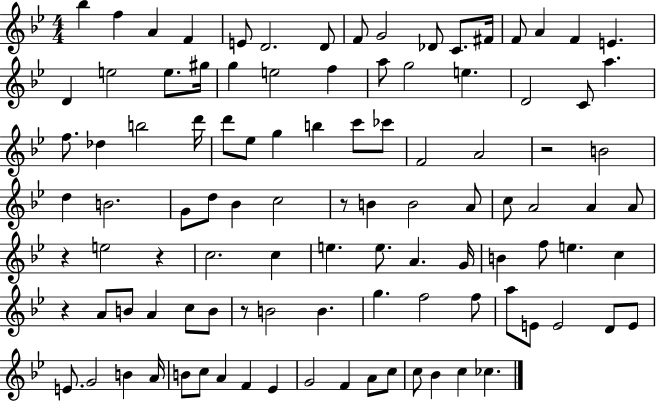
Bb5/q F5/q A4/q F4/q E4/e D4/h. D4/e F4/e G4/h Db4/e C4/e. F#4/s F4/e A4/q F4/q E4/q. D4/q E5/h E5/e. G#5/s G5/q E5/h F5/q A5/e G5/h E5/q. D4/h C4/e A5/q. F5/e. Db5/q B5/h D6/s D6/e Eb5/e G5/q B5/q C6/e Cb6/e F4/h A4/h R/h B4/h D5/q B4/h. G4/e D5/e Bb4/q C5/h R/e B4/q B4/h A4/e C5/e A4/h A4/q A4/e R/q E5/h R/q C5/h. C5/q E5/q. E5/e. A4/q. G4/s B4/q F5/e E5/q. C5/q R/q A4/e B4/e A4/q C5/e B4/e R/e B4/h B4/q. G5/q. F5/h F5/e A5/e E4/e E4/h D4/e E4/e E4/e. G4/h B4/q A4/s B4/e C5/e A4/q F4/q Eb4/q G4/h F4/q A4/e C5/e C5/e Bb4/q C5/q Cb5/q.